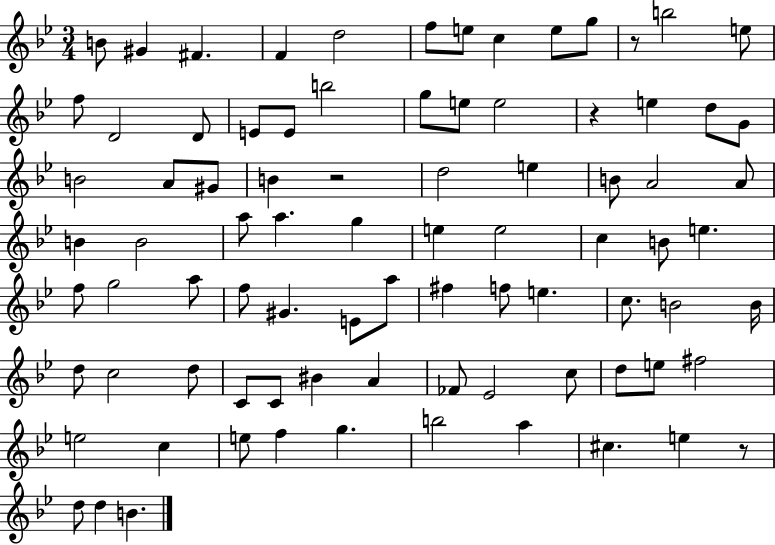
{
  \clef treble
  \numericTimeSignature
  \time 3/4
  \key bes \major
  b'8 gis'4 fis'4. | f'4 d''2 | f''8 e''8 c''4 e''8 g''8 | r8 b''2 e''8 | \break f''8 d'2 d'8 | e'8 e'8 b''2 | g''8 e''8 e''2 | r4 e''4 d''8 g'8 | \break b'2 a'8 gis'8 | b'4 r2 | d''2 e''4 | b'8 a'2 a'8 | \break b'4 b'2 | a''8 a''4. g''4 | e''4 e''2 | c''4 b'8 e''4. | \break f''8 g''2 a''8 | f''8 gis'4. e'8 a''8 | fis''4 f''8 e''4. | c''8. b'2 b'16 | \break d''8 c''2 d''8 | c'8 c'8 bis'4 a'4 | fes'8 ees'2 c''8 | d''8 e''8 fis''2 | \break e''2 c''4 | e''8 f''4 g''4. | b''2 a''4 | cis''4. e''4 r8 | \break d''8 d''4 b'4. | \bar "|."
}